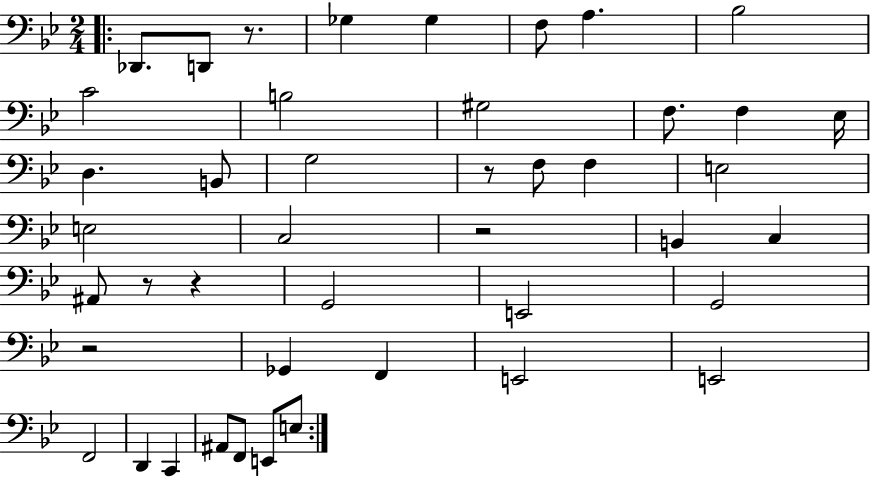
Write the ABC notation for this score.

X:1
T:
M:2/4
L:1/8
K:Bb clef=bass
|: _D,,3/2 =D,, z3/2 | _G,2 _G,2 | F, A,3 | B,4 |
C4 | =B,4 | ^G,4 | F,3/2 F,2 E,/2 |
D,3 =B,, | G,4 | z F, F,2 | =E,4 |
=E,4 | C,4 | z4 | =B,,2 C,2 |
^A,, z z2 | G,,4 | =E,,4 | G,,4 |
z4 | _G,,2 F,,2 | =E,,4 | =E,,4 |
F,,4 | D,,2 C,,2 | ^A,, F,, =E,, =E, :|